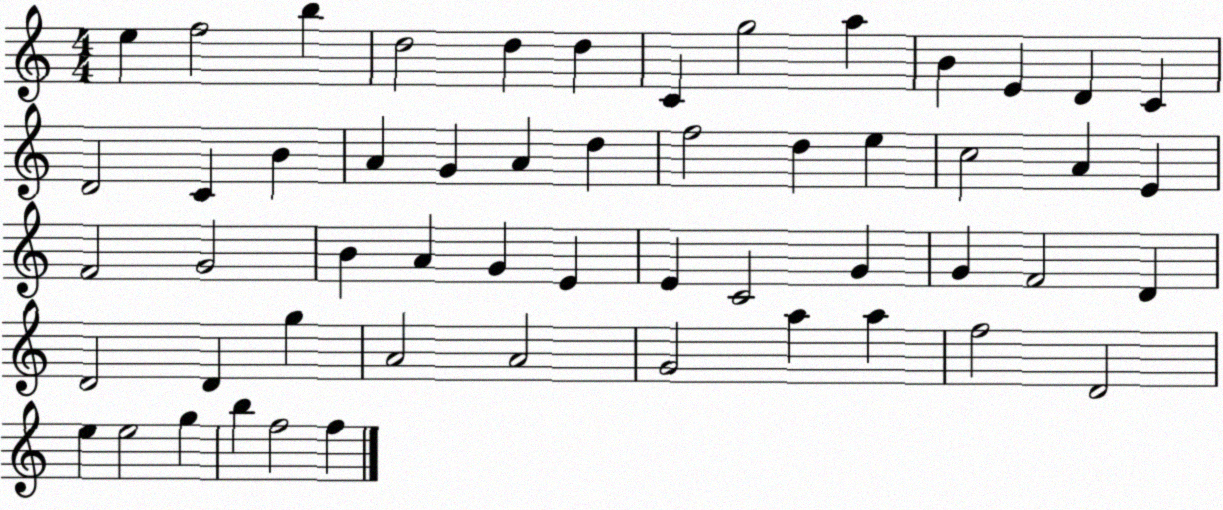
X:1
T:
M:4/4
L:1/8
K:C
e2 f4 b2 | d4 d2 d2 | C2 g4 a2 | B2 E2 D2 C2 |
D4 C2 B2 | A2 G2 A2 d2 | f4 d2 e2 | c4 A2 E2 |
F4 G4 | B2 A2 G2 E2 | E2 C4 G2 | G2 F4 D2 |
D4 D2 g2 | A4 A4 | G4 a2 a2 | f4 D4 |
e2 e4 g2 | b2 f4 f2 |]